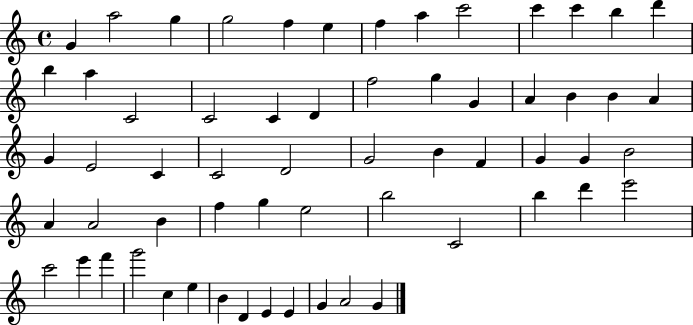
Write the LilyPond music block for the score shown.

{
  \clef treble
  \time 4/4
  \defaultTimeSignature
  \key c \major
  g'4 a''2 g''4 | g''2 f''4 e''4 | f''4 a''4 c'''2 | c'''4 c'''4 b''4 d'''4 | \break b''4 a''4 c'2 | c'2 c'4 d'4 | f''2 g''4 g'4 | a'4 b'4 b'4 a'4 | \break g'4 e'2 c'4 | c'2 d'2 | g'2 b'4 f'4 | g'4 g'4 b'2 | \break a'4 a'2 b'4 | f''4 g''4 e''2 | b''2 c'2 | b''4 d'''4 e'''2 | \break c'''2 e'''4 f'''4 | g'''2 c''4 e''4 | b'4 d'4 e'4 e'4 | g'4 a'2 g'4 | \break \bar "|."
}